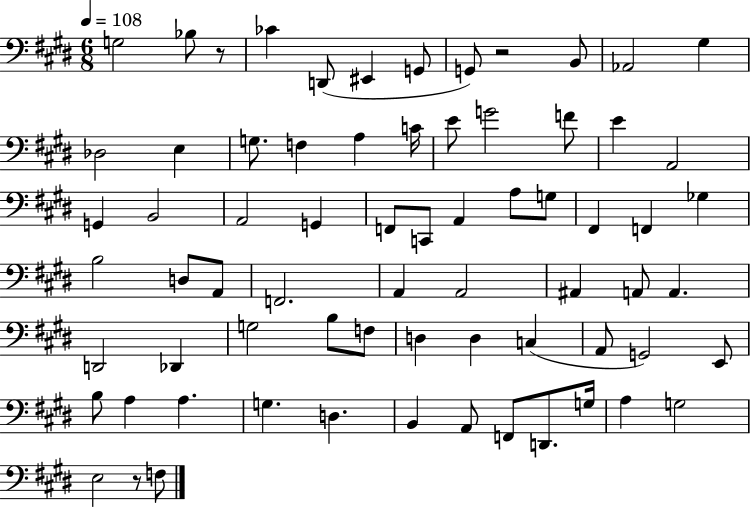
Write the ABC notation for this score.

X:1
T:
M:6/8
L:1/8
Q:1/4=108
K:E clef=bass
=G,4 _B, z | _C2 (=D,, ^E,,2 =G,, | =G,,) z4 B,, | _A,,4 G,2 |
_D,4 E,2 | =G,3/2 =F,2 A,2 =C/2 | E =G4 =F | E2 A,,4 |
=G,,2 B,,4 | A,,4 =G,,2 | =F,, =C,, A,,2 A, =G, | F,,2 =F,,2 _G,2 |
B,4 =D, A,, | =F,,6 | A,,2 A,,4 | ^A,,2 =A,, =A,,3 |
=D,,4 _D,,2 | =G,4 B, =F, | =D,2 =D,2 (=C,2 | A,, =G,,4) E,, |
B, A,2 A,3 | =G,3 =D,3 | B,,2 A,, =F,, =D,,3/2 =G,/2 | A,2 =G,4 |
E,4 z =F, |]